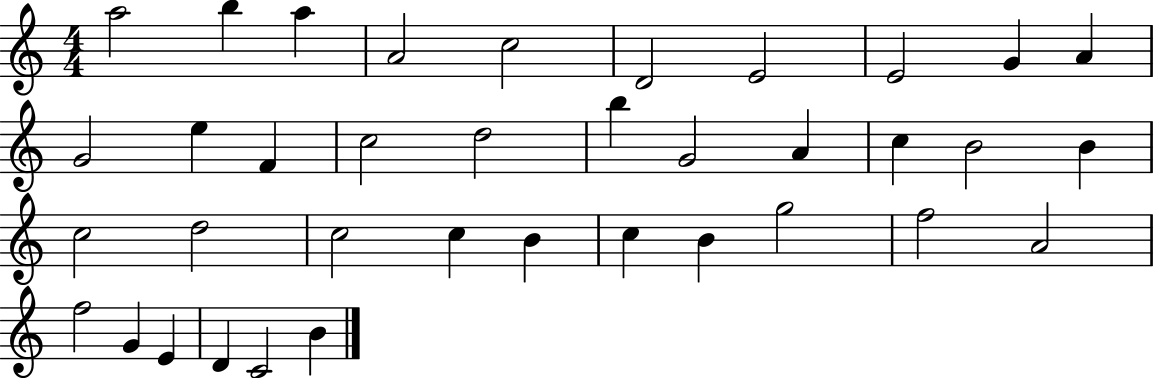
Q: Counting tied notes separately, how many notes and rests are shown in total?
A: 37